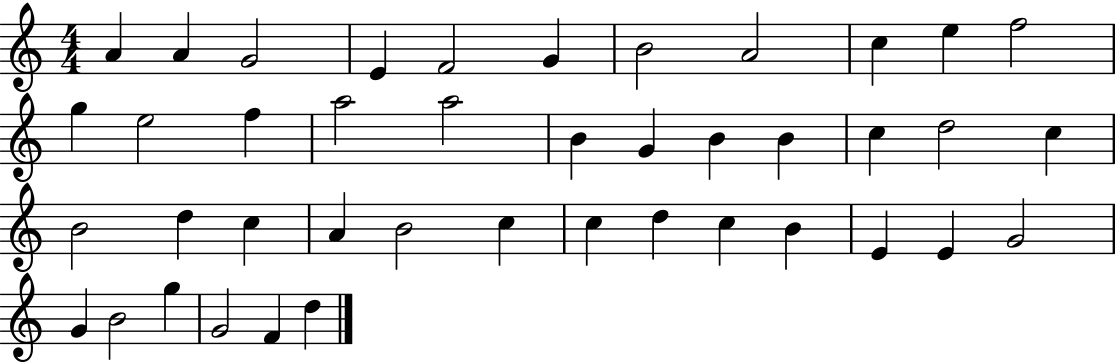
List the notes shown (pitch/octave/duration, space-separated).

A4/q A4/q G4/h E4/q F4/h G4/q B4/h A4/h C5/q E5/q F5/h G5/q E5/h F5/q A5/h A5/h B4/q G4/q B4/q B4/q C5/q D5/h C5/q B4/h D5/q C5/q A4/q B4/h C5/q C5/q D5/q C5/q B4/q E4/q E4/q G4/h G4/q B4/h G5/q G4/h F4/q D5/q